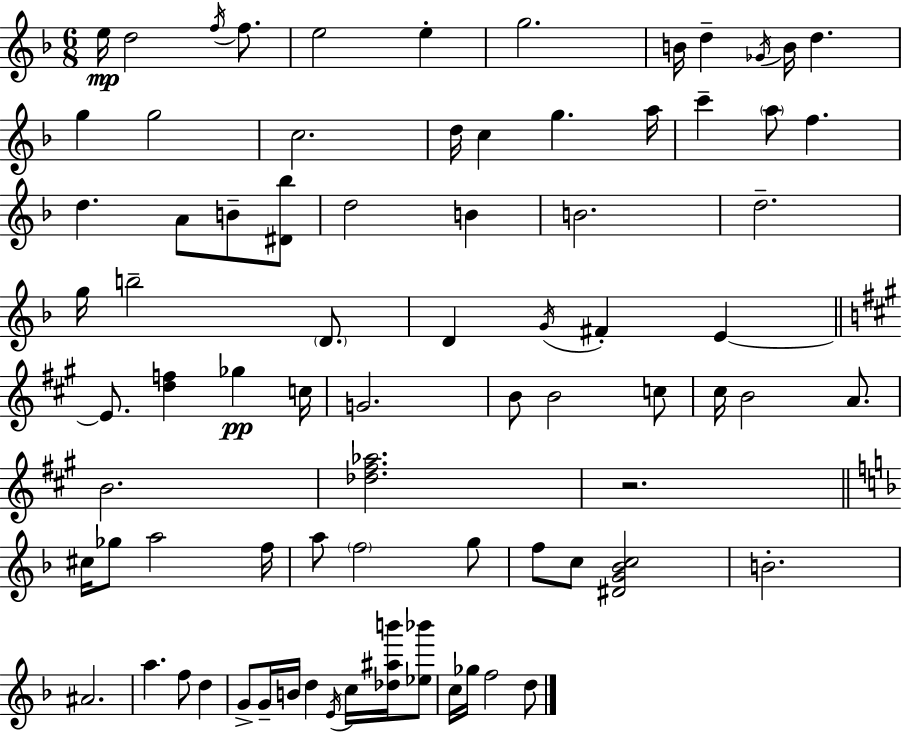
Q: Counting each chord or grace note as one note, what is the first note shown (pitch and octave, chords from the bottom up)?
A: E5